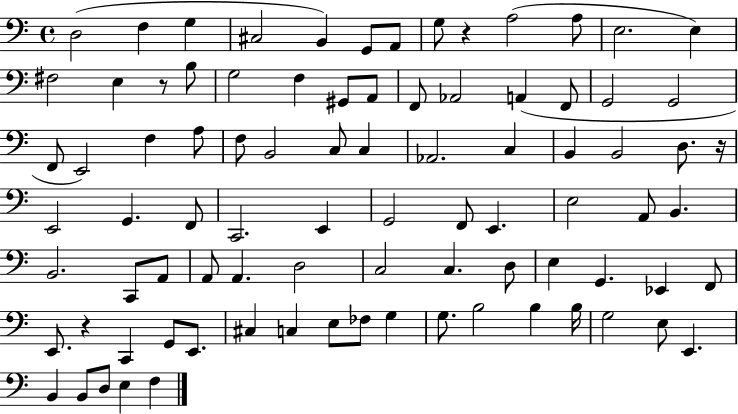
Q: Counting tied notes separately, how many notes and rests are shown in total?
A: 87